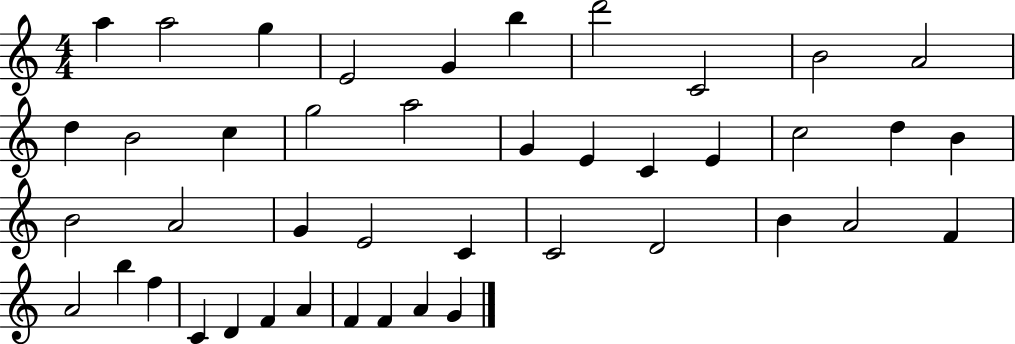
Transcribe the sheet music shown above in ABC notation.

X:1
T:
M:4/4
L:1/8
K:C
a2 a4 g2 | E4 G2 b2 | d'4 C4 | B4 A4 |
d2 B4 c2 | g4 a4 | G2 E2 C2 E2 | c4 d2 B2 |
B4 A4 | G2 E4 C2 | C4 D4 | B2 A4 F2 |
A4 b2 f2 | C2 D2 F2 A2 | F2 F2 A2 G2 |]